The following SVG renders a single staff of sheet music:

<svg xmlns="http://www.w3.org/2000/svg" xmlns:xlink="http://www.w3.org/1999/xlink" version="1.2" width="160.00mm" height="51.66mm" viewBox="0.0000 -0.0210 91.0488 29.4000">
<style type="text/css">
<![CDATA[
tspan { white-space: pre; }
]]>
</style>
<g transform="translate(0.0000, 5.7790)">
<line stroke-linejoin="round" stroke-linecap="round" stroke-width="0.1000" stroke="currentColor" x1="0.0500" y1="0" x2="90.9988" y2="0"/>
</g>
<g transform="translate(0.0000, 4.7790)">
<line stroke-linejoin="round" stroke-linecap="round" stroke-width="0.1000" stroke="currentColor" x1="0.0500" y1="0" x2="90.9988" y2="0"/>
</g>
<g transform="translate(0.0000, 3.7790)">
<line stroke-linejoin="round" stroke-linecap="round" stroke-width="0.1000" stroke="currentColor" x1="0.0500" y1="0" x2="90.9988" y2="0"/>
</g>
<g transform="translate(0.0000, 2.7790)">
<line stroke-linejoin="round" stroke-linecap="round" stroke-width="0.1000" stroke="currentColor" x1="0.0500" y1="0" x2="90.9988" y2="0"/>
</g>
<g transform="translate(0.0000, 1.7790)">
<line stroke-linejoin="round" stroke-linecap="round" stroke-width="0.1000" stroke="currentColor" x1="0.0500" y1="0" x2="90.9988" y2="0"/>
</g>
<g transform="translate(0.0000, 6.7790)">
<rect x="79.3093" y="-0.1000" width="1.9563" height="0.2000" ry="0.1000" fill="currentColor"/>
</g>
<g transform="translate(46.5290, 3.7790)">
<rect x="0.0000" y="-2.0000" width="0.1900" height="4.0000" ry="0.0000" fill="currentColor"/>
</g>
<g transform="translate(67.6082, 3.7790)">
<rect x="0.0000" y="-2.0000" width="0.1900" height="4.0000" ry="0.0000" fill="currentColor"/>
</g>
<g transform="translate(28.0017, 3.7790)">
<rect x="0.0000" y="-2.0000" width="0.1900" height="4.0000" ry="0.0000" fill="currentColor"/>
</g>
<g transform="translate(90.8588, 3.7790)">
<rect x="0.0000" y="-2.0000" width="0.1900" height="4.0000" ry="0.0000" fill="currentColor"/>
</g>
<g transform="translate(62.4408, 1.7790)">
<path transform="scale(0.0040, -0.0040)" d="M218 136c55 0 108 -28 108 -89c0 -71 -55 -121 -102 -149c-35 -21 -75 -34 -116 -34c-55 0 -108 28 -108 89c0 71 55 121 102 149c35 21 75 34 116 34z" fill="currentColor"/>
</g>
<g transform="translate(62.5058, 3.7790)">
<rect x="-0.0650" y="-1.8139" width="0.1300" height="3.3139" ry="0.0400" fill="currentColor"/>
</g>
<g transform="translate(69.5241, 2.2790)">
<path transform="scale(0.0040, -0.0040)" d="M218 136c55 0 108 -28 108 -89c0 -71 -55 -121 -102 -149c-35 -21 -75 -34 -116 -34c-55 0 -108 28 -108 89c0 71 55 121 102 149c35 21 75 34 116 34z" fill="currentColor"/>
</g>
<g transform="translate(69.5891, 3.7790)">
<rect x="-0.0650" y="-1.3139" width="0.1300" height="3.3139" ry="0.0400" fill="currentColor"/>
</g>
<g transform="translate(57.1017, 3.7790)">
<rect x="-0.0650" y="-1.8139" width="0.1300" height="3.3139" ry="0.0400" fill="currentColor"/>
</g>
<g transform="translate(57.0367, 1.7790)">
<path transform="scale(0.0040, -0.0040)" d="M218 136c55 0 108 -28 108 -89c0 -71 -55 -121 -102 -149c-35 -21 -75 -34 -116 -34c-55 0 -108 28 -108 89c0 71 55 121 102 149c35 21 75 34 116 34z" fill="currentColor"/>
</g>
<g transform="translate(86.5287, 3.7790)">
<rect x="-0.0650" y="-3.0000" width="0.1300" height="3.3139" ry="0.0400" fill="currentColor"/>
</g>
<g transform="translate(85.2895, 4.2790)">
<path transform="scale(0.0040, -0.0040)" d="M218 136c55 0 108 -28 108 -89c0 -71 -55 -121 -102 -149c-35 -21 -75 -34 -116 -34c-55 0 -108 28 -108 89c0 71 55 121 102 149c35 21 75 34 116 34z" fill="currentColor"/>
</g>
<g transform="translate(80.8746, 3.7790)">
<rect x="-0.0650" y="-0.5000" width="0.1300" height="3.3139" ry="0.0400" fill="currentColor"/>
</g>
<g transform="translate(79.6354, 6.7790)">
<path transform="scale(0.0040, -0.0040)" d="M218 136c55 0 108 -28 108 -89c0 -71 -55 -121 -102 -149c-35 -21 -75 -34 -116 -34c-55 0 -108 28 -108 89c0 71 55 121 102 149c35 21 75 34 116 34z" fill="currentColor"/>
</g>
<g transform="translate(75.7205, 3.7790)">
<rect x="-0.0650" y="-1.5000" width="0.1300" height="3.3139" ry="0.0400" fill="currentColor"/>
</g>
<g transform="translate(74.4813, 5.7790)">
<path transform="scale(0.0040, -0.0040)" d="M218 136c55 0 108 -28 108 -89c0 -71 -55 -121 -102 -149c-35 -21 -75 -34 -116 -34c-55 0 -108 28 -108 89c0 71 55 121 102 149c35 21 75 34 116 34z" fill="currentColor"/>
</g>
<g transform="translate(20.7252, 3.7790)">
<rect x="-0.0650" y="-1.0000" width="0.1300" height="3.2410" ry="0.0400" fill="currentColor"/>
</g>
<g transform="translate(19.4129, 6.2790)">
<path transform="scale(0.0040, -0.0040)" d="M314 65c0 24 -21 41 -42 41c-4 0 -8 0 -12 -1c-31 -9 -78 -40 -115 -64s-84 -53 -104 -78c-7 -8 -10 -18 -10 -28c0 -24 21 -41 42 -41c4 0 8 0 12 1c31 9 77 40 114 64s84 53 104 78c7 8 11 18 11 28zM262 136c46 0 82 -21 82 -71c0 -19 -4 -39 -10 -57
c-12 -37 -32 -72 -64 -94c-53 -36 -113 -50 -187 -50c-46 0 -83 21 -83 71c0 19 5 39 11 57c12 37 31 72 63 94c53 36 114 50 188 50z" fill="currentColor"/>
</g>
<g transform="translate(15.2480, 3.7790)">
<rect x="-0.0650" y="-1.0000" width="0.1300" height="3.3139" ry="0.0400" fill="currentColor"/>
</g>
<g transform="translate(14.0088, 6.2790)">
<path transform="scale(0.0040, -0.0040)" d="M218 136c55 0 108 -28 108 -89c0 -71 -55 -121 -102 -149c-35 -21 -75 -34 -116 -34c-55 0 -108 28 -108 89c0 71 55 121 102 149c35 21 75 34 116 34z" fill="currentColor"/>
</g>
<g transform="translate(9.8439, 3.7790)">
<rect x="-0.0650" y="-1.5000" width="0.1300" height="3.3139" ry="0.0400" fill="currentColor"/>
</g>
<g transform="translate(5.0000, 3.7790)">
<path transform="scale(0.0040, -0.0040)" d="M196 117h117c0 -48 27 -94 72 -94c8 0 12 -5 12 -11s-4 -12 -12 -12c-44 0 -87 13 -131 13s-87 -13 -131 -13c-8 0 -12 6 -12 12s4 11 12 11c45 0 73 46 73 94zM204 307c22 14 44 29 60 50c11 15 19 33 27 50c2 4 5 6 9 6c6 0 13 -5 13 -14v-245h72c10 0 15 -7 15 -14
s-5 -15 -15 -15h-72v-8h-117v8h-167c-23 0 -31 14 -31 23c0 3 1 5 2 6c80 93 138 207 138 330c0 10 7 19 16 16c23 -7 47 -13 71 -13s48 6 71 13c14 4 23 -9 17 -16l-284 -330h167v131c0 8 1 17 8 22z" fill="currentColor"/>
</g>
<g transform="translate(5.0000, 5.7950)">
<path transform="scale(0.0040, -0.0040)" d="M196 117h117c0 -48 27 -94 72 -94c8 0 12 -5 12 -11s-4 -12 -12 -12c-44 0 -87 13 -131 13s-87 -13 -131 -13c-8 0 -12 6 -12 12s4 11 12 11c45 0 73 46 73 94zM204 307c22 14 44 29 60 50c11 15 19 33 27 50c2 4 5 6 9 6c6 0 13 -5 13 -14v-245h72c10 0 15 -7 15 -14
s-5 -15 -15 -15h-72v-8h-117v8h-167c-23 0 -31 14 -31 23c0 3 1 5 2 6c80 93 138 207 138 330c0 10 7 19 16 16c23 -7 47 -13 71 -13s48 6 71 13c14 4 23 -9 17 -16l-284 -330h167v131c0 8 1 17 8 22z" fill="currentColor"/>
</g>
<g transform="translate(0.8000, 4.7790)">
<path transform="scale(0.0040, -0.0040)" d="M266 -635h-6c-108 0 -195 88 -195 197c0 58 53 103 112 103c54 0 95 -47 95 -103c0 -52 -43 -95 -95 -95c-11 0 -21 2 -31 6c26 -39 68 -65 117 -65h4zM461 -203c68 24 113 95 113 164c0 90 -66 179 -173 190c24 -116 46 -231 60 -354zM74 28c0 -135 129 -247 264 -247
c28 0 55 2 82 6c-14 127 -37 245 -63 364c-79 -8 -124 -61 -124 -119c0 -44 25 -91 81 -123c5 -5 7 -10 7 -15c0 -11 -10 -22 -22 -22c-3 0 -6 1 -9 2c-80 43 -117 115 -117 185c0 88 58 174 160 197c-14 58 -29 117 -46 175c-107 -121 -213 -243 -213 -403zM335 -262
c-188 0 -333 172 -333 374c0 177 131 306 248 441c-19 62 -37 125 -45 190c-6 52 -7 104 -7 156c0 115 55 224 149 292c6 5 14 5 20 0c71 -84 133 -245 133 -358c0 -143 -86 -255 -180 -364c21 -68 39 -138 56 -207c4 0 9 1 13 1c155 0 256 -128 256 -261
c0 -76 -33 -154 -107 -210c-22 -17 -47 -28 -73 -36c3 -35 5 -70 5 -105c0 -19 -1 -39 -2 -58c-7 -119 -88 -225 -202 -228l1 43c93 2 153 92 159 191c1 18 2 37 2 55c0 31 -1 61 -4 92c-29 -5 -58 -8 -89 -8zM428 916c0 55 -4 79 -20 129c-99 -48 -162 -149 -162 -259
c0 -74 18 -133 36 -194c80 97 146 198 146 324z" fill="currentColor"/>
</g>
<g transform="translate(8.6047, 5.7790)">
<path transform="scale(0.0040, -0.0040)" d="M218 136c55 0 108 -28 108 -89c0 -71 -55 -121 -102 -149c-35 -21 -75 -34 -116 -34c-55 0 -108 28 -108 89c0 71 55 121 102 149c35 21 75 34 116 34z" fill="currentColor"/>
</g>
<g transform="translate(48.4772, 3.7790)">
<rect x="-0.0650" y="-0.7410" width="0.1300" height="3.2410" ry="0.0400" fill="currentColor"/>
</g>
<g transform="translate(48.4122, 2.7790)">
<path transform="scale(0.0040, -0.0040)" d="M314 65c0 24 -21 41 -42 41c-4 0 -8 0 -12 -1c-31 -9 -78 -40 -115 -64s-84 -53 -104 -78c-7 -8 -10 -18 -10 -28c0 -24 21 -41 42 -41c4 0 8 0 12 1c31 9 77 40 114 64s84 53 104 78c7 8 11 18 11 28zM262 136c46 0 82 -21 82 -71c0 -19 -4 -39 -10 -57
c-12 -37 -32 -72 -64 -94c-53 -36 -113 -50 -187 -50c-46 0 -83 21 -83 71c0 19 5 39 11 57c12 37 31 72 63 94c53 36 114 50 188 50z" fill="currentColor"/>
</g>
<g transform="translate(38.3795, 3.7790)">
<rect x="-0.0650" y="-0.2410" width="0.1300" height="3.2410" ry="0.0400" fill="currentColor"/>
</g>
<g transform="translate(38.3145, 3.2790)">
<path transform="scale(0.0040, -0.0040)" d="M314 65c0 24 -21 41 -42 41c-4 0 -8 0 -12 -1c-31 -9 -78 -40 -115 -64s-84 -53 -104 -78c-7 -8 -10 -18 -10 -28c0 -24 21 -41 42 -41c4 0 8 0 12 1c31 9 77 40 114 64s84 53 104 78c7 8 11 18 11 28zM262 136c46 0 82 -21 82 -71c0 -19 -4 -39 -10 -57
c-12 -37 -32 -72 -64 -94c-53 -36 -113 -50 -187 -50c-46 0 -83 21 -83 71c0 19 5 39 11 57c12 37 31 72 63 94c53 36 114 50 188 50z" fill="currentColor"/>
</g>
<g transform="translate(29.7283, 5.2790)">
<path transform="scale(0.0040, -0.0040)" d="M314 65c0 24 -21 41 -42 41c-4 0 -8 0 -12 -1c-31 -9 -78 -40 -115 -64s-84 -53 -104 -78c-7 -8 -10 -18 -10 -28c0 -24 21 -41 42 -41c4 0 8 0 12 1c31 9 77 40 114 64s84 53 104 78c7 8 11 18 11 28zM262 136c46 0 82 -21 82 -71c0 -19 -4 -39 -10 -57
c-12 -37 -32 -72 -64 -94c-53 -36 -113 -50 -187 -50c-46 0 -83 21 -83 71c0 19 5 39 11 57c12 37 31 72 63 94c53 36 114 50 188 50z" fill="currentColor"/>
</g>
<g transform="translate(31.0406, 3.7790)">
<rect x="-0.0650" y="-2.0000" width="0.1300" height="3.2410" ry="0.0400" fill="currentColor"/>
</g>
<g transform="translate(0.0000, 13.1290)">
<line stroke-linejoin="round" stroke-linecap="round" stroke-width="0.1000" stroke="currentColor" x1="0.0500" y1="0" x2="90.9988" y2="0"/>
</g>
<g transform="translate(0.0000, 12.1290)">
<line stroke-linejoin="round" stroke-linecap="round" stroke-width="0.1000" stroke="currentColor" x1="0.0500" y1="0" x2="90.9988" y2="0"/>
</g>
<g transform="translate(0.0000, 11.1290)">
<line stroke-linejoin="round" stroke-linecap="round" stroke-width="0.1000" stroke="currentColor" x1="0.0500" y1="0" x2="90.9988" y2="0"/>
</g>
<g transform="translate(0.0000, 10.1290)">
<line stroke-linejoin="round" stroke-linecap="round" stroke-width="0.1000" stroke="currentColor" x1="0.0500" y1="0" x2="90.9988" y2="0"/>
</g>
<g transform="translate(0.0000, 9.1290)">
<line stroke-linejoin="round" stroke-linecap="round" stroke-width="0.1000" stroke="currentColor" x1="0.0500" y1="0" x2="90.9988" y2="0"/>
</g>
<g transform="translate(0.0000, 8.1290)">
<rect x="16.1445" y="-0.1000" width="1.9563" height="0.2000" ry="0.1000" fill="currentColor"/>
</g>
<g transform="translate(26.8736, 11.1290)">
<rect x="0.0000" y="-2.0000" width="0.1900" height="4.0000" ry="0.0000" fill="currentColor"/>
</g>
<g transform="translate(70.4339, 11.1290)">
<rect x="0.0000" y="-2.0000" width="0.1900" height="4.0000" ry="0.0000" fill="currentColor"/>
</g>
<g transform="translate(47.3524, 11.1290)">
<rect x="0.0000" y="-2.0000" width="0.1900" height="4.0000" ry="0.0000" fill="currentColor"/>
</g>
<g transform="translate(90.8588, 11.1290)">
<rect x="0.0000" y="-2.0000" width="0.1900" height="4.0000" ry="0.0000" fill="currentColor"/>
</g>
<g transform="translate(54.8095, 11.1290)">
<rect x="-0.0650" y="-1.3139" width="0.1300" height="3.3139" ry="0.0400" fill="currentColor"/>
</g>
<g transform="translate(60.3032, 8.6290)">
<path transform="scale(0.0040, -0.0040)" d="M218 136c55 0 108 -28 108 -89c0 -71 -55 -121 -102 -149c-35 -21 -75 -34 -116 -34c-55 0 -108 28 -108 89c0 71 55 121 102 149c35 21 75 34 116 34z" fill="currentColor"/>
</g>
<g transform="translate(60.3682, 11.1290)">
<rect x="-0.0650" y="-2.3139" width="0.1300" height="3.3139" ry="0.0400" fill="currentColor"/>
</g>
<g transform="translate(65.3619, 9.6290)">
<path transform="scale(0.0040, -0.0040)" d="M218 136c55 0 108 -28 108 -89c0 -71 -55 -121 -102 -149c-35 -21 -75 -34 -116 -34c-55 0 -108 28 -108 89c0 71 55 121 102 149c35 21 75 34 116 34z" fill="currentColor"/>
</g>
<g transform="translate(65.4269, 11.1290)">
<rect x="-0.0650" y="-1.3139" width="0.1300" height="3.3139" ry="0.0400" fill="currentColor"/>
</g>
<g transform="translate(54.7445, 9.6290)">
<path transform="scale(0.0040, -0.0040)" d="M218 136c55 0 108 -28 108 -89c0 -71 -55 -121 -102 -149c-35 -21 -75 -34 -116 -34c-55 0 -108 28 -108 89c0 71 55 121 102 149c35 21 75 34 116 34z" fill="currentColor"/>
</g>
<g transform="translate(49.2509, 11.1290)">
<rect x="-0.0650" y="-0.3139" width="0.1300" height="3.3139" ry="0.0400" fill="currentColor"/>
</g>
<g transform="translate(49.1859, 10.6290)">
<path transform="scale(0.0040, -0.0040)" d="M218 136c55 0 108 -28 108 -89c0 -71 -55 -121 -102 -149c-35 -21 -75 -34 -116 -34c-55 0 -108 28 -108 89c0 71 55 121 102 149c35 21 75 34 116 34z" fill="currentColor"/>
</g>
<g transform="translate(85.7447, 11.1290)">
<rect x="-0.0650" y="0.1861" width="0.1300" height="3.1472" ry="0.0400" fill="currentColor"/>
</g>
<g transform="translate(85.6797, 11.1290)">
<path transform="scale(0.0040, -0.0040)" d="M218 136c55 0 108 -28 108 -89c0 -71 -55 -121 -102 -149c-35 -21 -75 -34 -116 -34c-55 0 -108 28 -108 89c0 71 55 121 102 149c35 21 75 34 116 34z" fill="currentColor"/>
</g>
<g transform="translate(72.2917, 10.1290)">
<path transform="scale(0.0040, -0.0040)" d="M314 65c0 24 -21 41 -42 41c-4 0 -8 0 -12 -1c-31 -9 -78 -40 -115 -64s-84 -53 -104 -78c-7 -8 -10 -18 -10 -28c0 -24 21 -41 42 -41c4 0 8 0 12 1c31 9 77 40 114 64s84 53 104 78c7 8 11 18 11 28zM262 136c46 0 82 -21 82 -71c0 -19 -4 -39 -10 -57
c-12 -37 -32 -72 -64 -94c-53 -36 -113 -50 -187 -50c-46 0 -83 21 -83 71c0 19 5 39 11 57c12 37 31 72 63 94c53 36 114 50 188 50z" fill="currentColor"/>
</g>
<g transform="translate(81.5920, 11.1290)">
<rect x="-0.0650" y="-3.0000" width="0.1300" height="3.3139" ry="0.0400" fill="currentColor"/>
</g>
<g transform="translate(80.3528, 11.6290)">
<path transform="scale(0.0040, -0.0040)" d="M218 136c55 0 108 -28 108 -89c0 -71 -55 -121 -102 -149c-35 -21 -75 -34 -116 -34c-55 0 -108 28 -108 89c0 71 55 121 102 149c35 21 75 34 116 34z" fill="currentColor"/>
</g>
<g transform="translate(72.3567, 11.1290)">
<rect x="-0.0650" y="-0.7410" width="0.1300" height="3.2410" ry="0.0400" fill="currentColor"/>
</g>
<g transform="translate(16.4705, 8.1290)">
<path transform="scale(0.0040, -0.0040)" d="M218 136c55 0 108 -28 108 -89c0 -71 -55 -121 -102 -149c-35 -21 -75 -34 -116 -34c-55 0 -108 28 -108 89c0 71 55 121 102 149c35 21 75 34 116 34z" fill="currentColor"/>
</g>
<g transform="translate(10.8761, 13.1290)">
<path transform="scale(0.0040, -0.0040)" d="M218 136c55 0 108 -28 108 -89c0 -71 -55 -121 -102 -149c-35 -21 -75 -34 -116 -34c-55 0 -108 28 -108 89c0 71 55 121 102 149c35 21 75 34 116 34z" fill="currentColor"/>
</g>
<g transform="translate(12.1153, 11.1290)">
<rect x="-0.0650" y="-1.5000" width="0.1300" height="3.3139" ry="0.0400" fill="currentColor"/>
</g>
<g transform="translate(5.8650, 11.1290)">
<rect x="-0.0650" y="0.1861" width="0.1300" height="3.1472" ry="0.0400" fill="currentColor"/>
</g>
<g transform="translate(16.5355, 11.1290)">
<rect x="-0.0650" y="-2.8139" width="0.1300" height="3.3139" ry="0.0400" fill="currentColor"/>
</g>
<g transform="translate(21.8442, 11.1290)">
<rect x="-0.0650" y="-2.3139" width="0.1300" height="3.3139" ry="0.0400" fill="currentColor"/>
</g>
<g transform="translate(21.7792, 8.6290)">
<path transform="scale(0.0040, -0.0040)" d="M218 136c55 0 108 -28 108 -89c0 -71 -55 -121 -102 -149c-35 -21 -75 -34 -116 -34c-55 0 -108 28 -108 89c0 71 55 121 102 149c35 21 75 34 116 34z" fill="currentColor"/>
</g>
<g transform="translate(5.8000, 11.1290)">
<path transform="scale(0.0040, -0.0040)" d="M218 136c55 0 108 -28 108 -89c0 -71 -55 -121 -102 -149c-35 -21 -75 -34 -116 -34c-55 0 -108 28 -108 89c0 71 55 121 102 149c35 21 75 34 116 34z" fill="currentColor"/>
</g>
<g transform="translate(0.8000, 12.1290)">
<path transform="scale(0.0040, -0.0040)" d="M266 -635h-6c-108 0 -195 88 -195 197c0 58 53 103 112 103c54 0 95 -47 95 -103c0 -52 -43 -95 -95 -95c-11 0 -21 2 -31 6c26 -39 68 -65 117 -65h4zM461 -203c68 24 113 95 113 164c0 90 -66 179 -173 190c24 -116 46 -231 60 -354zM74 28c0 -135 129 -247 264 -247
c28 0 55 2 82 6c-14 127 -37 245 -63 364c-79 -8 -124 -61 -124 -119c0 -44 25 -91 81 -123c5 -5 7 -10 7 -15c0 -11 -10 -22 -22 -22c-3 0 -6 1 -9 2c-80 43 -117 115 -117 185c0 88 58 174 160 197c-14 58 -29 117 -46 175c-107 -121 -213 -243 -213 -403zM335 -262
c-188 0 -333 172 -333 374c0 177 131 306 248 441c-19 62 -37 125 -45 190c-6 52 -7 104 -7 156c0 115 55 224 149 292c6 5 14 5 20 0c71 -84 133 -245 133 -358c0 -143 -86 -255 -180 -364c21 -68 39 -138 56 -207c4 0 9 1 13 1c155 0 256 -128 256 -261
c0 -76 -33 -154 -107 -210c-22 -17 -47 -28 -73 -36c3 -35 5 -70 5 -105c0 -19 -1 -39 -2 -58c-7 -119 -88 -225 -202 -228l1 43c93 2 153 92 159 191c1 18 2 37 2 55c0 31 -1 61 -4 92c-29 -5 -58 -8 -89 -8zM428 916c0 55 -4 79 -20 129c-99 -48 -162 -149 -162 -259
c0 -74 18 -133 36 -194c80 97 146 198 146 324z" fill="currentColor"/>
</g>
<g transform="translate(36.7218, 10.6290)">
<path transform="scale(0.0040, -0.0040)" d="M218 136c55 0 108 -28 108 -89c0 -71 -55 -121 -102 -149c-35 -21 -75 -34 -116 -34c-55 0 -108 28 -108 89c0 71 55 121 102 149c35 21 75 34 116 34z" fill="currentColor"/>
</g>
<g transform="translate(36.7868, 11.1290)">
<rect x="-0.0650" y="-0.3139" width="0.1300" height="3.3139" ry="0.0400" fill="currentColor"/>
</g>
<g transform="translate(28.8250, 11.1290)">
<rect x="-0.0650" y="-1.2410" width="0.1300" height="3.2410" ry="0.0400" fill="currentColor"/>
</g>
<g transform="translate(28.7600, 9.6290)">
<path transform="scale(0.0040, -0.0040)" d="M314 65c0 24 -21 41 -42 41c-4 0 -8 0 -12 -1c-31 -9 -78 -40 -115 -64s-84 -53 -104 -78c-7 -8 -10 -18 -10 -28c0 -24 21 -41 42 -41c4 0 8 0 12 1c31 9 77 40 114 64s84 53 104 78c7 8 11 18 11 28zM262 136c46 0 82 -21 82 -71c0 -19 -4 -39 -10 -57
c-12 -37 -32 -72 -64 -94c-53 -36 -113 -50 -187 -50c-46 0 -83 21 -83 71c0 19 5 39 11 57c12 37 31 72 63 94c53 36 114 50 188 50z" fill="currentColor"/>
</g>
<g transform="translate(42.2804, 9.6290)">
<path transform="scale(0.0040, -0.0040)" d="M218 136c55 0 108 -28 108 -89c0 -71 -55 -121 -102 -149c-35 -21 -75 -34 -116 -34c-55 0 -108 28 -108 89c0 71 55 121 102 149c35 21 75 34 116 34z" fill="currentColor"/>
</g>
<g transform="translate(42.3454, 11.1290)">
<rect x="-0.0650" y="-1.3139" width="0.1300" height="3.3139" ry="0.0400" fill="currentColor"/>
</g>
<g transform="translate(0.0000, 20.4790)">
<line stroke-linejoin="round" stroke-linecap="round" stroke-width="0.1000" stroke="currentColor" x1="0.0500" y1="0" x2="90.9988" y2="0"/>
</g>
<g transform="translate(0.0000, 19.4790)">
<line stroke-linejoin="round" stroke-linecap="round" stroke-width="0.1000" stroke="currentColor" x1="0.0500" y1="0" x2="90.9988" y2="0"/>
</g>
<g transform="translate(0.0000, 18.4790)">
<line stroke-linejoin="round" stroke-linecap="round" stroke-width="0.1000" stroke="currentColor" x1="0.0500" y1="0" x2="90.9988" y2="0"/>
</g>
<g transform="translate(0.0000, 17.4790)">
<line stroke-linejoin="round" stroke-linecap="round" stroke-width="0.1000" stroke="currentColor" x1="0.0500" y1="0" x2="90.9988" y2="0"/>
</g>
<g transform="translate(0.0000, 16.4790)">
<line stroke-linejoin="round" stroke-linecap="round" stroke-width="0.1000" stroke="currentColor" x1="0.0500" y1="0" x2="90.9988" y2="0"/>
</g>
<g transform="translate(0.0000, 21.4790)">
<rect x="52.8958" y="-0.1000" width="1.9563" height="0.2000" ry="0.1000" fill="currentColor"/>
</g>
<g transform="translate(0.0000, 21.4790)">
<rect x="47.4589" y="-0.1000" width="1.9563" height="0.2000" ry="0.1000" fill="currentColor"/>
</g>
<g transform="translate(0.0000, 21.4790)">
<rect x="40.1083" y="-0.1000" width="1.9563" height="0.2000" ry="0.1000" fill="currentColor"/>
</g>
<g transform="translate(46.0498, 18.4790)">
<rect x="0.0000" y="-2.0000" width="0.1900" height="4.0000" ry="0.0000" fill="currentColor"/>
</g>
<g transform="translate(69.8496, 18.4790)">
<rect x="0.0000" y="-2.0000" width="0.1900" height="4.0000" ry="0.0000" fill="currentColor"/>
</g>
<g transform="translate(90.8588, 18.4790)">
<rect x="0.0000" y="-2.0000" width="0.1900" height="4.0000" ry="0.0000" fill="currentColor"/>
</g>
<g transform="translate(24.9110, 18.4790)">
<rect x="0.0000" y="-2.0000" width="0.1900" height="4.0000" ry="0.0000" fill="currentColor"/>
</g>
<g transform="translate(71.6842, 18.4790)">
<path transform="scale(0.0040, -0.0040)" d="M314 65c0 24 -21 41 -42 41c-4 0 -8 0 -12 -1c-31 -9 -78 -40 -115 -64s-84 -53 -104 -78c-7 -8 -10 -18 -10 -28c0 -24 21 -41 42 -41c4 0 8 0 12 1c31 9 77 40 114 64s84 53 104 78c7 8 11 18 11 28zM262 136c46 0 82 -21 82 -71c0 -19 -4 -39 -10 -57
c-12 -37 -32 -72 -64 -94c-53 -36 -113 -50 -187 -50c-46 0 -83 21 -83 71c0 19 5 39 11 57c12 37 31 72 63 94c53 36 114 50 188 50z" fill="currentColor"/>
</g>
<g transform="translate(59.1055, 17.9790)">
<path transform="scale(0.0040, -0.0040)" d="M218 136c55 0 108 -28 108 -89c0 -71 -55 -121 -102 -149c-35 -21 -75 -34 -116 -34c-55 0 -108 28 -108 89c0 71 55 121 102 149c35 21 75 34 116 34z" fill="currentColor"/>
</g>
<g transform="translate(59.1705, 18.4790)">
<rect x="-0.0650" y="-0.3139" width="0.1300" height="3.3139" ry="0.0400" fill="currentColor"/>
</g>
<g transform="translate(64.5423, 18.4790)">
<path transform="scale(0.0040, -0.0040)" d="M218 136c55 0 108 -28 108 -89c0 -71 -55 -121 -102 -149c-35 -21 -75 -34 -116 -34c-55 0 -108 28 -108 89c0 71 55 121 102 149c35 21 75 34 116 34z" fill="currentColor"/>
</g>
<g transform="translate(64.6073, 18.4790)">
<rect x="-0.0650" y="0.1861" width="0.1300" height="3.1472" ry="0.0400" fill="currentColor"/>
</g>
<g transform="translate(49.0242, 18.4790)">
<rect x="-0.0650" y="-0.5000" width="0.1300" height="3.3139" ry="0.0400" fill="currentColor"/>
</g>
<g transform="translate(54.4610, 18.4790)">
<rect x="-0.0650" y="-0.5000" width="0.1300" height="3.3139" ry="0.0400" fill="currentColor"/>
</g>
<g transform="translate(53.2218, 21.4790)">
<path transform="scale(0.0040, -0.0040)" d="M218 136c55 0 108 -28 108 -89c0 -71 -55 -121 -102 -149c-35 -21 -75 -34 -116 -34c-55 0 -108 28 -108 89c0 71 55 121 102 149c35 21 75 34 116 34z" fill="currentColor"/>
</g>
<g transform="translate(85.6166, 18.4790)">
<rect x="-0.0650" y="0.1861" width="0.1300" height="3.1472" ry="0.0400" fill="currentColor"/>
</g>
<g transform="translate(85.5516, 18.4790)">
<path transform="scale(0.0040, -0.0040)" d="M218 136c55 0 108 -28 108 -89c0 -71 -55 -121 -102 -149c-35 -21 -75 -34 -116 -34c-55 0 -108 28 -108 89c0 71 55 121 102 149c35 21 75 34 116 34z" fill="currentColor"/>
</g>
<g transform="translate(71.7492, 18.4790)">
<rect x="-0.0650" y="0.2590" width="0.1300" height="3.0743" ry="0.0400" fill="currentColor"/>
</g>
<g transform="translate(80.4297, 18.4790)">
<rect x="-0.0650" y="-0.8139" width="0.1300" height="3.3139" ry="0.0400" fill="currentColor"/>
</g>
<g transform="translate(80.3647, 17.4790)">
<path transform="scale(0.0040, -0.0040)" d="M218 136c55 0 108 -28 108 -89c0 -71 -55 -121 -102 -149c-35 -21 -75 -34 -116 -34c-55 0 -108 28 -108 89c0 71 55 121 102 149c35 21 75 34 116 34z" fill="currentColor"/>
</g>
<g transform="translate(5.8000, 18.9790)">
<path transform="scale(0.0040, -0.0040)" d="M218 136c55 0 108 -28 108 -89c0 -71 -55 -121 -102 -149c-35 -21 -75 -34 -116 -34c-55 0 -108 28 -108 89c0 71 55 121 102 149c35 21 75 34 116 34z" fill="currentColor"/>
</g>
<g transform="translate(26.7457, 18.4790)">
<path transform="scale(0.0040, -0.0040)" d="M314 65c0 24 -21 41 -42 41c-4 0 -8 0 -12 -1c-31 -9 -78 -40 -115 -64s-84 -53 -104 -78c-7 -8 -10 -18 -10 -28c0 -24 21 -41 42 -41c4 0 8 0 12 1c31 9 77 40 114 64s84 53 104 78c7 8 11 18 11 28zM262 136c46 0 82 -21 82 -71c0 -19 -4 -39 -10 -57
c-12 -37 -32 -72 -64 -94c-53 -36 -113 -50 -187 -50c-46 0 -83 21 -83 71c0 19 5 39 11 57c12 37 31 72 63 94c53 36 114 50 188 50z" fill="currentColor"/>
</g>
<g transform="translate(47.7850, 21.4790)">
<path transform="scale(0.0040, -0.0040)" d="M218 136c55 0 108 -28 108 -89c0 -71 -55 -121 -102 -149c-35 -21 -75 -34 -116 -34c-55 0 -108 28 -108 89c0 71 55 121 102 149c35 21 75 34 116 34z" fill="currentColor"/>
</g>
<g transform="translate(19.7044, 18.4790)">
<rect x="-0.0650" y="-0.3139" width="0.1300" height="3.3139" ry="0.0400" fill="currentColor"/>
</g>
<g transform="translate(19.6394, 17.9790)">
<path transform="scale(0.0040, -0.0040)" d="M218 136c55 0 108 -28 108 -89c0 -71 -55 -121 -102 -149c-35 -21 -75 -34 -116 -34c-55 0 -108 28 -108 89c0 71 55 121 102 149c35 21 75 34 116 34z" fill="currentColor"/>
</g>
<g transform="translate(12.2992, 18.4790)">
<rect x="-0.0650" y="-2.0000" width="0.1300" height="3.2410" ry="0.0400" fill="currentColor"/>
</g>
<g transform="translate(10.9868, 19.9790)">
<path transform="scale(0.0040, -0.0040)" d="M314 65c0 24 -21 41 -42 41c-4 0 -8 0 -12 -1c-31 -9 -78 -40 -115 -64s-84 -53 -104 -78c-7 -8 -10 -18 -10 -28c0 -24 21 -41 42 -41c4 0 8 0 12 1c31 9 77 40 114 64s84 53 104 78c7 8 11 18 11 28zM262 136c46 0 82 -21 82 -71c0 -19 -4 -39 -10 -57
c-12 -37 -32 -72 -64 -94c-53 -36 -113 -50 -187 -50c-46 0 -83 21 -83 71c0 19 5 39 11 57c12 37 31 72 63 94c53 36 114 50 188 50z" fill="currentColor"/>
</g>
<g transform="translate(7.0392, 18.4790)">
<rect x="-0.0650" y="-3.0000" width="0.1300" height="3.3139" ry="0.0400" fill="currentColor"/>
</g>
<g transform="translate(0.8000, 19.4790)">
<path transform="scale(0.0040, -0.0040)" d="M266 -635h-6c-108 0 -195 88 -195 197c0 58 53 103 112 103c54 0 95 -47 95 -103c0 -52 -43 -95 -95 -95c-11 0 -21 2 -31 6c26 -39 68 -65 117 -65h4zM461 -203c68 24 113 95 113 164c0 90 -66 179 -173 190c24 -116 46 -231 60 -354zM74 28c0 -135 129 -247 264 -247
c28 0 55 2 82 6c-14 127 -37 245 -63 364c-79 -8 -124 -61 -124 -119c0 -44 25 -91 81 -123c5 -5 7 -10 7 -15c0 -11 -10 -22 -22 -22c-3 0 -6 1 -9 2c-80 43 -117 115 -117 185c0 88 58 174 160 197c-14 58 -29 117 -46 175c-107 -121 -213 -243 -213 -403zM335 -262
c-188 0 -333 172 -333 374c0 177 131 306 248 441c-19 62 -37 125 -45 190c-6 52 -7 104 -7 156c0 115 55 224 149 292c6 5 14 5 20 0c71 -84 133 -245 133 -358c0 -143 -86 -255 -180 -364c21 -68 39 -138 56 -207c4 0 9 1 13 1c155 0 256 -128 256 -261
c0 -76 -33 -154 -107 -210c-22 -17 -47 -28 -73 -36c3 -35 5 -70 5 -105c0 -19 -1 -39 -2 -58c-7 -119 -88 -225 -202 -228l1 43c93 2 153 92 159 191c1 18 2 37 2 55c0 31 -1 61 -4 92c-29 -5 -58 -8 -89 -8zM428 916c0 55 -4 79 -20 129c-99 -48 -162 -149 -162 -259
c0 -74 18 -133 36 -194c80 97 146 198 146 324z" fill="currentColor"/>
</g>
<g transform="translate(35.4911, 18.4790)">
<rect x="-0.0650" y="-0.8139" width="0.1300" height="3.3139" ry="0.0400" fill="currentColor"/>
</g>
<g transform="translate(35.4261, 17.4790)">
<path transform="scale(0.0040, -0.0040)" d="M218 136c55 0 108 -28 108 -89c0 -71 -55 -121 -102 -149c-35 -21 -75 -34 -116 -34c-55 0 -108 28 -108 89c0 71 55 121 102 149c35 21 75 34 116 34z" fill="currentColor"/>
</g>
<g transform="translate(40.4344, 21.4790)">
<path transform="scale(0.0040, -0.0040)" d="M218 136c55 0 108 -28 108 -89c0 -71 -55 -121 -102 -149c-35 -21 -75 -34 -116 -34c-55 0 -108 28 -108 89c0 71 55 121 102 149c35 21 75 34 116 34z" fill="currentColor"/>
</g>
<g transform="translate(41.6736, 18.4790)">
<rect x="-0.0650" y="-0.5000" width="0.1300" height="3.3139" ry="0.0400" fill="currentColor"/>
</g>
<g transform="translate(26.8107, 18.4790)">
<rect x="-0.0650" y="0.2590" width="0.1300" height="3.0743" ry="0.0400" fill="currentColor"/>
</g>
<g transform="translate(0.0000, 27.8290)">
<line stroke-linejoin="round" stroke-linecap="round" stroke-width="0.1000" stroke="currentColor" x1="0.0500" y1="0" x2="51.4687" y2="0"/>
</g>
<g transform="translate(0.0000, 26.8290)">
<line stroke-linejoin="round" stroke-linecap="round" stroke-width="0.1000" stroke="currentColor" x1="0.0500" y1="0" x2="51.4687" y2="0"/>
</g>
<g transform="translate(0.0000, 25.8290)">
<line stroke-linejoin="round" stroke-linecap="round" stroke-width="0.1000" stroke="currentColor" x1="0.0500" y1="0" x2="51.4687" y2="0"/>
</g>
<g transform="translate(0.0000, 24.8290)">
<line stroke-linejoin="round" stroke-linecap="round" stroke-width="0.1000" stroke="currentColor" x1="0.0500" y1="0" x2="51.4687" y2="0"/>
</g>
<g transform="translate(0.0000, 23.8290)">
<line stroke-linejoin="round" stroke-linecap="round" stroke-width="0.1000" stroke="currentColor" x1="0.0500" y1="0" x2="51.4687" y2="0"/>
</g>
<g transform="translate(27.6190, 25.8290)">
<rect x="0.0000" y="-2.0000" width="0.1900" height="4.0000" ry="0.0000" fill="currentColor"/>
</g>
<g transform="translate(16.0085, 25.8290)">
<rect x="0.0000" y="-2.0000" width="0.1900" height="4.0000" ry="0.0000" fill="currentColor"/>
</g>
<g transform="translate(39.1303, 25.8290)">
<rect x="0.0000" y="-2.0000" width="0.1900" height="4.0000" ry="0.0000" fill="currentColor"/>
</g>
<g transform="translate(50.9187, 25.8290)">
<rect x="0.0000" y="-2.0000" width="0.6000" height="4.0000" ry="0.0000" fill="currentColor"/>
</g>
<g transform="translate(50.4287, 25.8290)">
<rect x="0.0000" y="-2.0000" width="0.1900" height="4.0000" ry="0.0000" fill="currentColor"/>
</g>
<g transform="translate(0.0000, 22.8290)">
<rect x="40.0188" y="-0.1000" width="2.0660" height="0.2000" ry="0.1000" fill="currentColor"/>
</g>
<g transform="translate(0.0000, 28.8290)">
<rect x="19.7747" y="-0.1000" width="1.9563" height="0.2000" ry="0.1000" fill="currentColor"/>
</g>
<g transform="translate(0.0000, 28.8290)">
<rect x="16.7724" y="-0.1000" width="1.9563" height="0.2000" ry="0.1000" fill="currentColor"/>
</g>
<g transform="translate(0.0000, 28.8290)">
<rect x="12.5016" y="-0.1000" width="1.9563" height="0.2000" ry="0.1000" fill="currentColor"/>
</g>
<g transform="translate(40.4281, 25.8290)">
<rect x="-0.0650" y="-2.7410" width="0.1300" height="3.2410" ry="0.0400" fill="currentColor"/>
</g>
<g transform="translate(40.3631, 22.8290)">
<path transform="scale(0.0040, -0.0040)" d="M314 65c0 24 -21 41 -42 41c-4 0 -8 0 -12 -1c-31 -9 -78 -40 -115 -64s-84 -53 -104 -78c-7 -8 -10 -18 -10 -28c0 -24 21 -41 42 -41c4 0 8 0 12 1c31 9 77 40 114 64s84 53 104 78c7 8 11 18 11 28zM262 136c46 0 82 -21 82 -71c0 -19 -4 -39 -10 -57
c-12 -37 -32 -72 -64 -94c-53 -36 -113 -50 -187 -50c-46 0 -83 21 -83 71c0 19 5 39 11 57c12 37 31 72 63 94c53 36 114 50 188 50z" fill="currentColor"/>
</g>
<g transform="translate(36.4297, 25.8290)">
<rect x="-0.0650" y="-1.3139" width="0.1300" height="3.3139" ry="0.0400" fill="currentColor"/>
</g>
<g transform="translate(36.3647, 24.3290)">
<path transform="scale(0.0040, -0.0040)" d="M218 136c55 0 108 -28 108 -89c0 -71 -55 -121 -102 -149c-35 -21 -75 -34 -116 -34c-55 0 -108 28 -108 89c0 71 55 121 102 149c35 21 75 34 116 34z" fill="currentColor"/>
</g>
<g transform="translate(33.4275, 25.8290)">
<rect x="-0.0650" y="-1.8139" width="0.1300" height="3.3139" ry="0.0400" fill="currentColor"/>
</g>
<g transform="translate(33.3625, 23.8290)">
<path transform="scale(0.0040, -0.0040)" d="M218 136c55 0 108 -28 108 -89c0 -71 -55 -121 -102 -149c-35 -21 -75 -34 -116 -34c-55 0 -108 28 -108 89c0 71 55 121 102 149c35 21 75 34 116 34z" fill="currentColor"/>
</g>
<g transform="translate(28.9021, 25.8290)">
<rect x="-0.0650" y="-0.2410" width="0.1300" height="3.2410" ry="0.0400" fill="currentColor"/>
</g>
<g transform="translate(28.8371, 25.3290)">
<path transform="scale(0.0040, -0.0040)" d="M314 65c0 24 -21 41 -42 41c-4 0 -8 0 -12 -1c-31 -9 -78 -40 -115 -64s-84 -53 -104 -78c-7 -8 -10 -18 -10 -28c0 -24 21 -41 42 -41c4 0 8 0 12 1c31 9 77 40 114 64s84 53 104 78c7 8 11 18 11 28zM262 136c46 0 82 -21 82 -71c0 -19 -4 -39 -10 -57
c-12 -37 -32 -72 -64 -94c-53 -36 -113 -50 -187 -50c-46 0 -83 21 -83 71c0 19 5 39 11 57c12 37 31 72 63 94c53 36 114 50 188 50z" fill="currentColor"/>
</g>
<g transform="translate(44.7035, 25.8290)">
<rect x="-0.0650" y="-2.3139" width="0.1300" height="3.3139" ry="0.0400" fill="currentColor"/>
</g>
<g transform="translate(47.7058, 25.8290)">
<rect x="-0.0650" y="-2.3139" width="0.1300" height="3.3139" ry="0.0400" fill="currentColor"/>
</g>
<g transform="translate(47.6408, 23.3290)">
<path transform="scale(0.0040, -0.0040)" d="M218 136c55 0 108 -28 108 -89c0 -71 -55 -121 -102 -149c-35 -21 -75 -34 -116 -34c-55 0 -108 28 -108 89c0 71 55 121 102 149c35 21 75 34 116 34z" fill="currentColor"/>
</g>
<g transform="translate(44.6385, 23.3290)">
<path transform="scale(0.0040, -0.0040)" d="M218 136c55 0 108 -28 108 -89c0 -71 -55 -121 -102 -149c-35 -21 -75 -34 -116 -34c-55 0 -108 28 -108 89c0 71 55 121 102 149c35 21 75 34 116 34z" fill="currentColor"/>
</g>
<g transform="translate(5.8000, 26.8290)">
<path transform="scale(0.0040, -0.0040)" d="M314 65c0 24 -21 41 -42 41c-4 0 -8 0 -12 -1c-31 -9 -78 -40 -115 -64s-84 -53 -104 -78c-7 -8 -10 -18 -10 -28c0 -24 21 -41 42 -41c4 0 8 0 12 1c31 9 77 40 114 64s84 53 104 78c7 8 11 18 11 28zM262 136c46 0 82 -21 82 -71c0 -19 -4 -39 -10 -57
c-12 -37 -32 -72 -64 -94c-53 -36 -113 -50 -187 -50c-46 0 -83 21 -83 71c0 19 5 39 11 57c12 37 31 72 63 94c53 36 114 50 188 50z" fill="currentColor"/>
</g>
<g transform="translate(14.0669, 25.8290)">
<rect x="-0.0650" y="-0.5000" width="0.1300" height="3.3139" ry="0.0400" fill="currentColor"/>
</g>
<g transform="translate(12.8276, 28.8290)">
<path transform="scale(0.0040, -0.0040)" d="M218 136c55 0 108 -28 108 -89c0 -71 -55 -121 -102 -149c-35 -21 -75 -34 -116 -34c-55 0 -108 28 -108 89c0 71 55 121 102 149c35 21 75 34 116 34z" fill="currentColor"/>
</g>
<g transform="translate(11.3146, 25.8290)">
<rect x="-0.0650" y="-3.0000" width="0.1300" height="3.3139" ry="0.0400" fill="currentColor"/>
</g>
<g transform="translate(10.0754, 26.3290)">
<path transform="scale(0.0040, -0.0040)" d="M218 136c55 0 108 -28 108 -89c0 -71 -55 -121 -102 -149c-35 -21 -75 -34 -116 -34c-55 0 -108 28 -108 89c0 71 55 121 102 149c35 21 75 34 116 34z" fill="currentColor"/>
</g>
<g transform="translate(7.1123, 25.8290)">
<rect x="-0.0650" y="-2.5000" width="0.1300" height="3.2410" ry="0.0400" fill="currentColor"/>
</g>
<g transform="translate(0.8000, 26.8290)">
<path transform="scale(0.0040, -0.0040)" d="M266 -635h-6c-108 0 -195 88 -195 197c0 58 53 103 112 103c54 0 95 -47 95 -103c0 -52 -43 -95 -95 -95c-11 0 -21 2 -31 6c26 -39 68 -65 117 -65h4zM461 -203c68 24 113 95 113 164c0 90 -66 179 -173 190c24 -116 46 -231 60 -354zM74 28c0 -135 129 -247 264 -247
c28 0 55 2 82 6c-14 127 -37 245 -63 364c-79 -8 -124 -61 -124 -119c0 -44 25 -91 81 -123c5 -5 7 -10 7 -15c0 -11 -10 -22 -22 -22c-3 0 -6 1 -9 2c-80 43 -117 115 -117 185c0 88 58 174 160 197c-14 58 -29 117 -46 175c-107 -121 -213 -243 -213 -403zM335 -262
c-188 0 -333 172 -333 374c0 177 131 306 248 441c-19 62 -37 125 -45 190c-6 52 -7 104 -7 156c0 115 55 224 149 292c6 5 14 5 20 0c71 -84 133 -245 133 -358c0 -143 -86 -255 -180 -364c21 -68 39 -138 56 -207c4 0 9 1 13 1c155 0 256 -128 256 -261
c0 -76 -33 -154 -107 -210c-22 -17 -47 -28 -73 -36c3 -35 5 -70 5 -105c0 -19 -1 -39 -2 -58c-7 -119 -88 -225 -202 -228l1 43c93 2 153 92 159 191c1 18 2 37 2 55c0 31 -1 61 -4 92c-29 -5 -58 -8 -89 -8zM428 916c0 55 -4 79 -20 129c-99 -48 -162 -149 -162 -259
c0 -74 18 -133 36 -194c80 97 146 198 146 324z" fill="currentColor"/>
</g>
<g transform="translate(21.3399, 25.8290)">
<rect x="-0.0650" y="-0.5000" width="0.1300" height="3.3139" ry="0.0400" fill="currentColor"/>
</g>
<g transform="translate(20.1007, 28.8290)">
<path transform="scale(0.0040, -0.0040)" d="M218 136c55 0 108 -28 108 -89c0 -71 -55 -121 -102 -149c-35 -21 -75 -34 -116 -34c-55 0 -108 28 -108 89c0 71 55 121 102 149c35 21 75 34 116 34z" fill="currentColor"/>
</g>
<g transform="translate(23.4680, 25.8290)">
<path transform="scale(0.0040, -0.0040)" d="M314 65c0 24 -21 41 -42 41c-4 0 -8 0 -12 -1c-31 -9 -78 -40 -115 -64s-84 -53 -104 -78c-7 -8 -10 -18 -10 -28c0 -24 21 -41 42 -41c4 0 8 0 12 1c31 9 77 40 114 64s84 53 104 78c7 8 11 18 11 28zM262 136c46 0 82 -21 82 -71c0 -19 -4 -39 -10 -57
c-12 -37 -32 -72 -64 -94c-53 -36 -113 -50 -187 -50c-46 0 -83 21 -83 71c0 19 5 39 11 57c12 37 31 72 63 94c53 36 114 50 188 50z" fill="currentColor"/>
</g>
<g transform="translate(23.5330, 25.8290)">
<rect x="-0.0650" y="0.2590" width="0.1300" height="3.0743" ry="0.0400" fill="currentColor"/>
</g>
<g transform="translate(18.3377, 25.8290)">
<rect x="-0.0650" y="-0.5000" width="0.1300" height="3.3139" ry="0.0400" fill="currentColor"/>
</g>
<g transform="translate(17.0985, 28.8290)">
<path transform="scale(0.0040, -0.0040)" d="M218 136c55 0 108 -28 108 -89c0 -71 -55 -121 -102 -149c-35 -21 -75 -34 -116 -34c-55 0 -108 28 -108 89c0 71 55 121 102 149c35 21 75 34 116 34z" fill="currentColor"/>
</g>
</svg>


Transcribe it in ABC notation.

X:1
T:
M:4/4
L:1/8
K:C
E2 D2 D4 | F4 c4 | d4 f2 f2 | e2 E2 C2 A2 |
B2 E2 a2 g2 | e4 c2 e2 | c2 e2 g2 e2 | d4 A2 B2 |
A2 F4 c2 | B4 d2 C2 | C2 C2 c2 B2 | B4 d2 B2 |
G4 A2 C2 | C2 C2 B4 | c4 f2 e2 | a4 g2 g2 |]